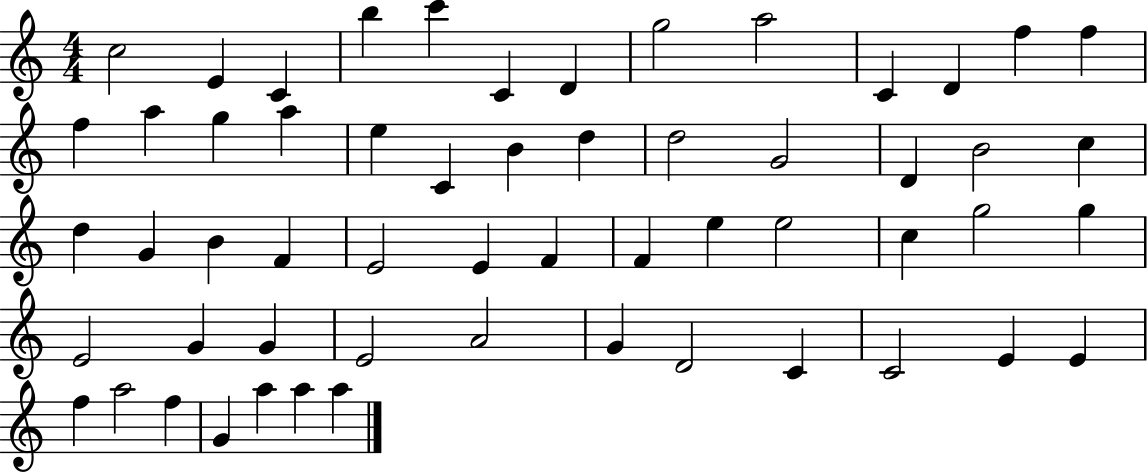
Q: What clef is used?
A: treble